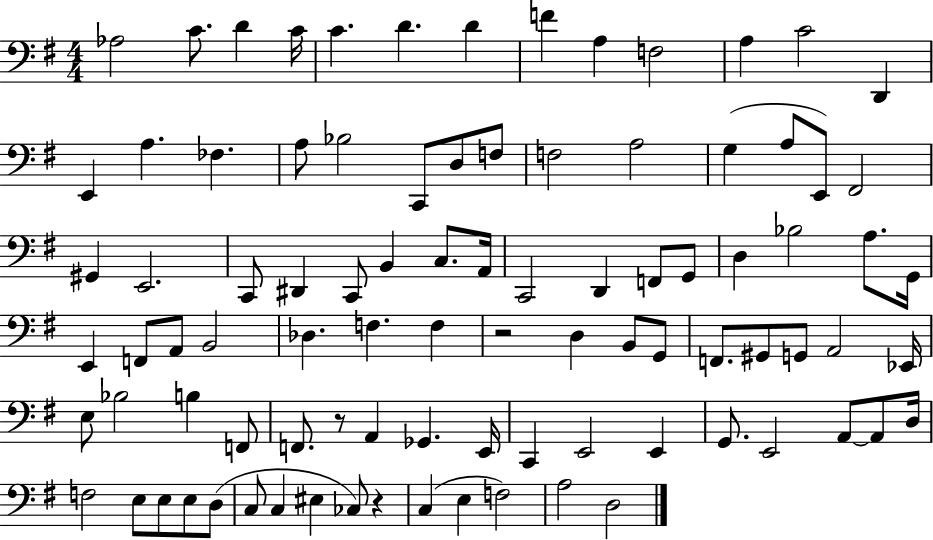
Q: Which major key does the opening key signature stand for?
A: G major